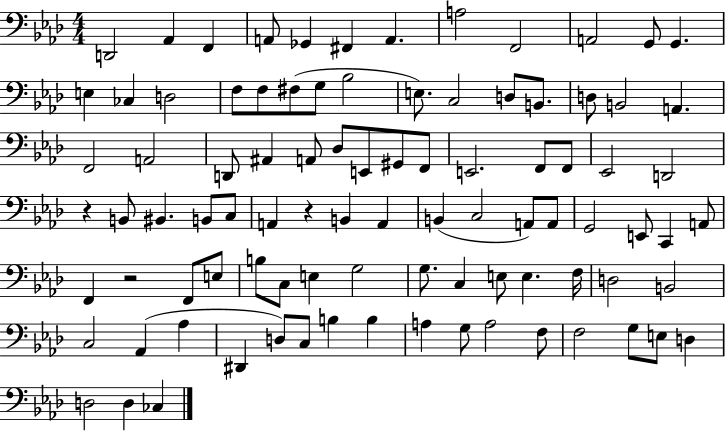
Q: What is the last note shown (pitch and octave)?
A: Cb3